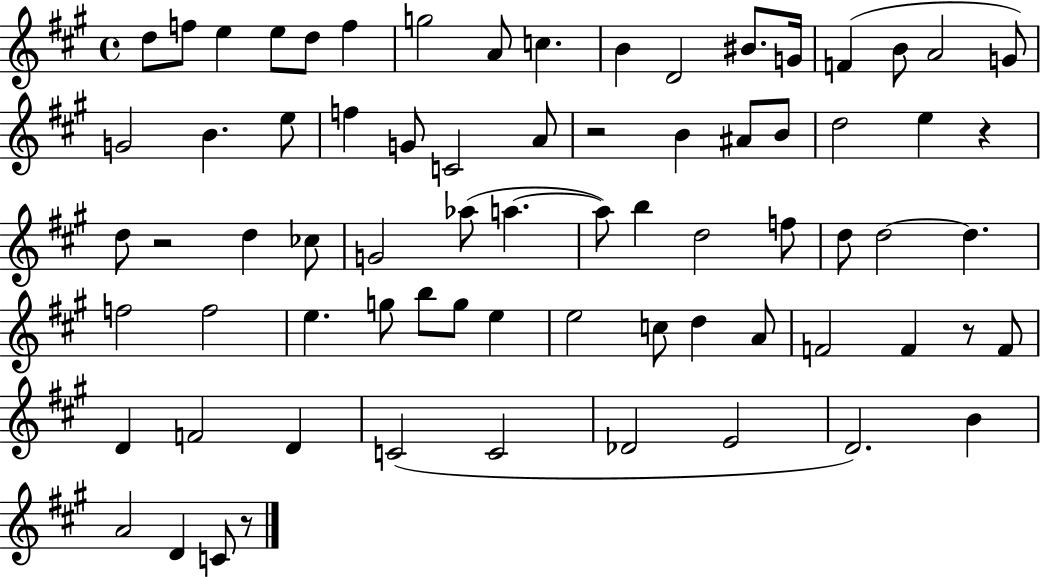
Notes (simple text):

D5/e F5/e E5/q E5/e D5/e F5/q G5/h A4/e C5/q. B4/q D4/h B#4/e. G4/s F4/q B4/e A4/h G4/e G4/h B4/q. E5/e F5/q G4/e C4/h A4/e R/h B4/q A#4/e B4/e D5/h E5/q R/q D5/e R/h D5/q Cb5/e G4/h Ab5/e A5/q. A5/e B5/q D5/h F5/e D5/e D5/h D5/q. F5/h F5/h E5/q. G5/e B5/e G5/e E5/q E5/h C5/e D5/q A4/e F4/h F4/q R/e F4/e D4/q F4/h D4/q C4/h C4/h Db4/h E4/h D4/h. B4/q A4/h D4/q C4/e R/e